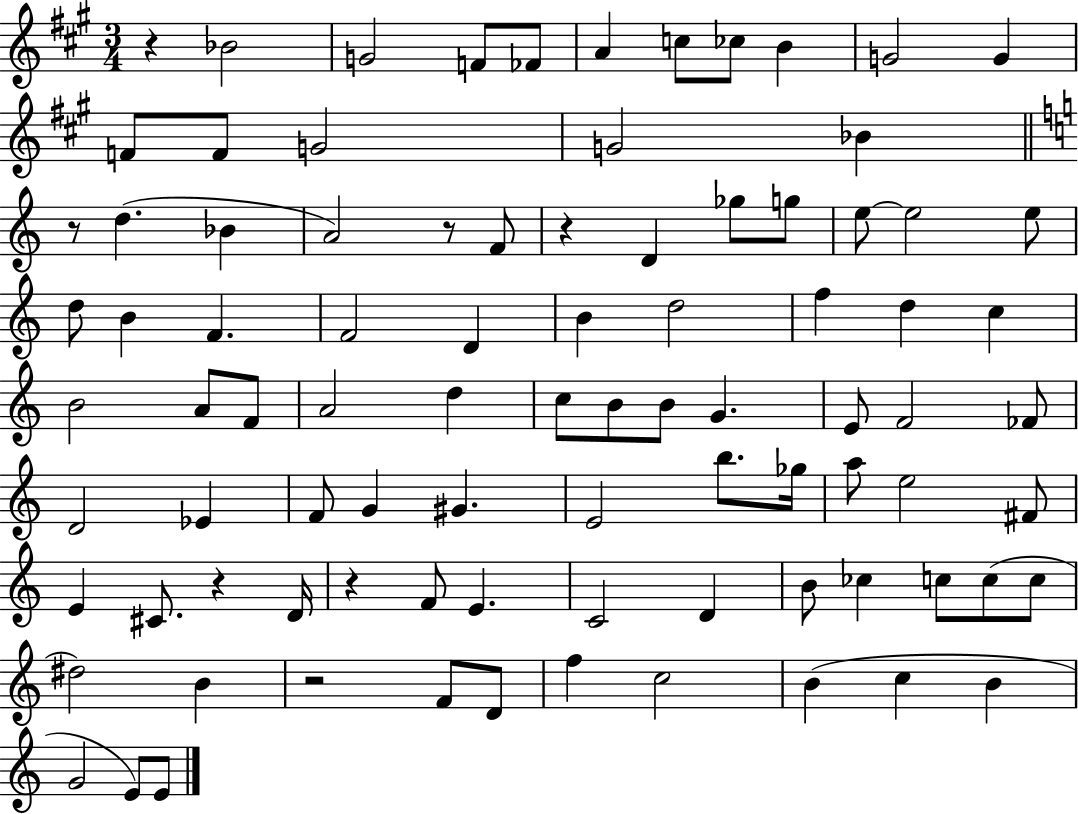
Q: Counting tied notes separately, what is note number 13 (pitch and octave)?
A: G4